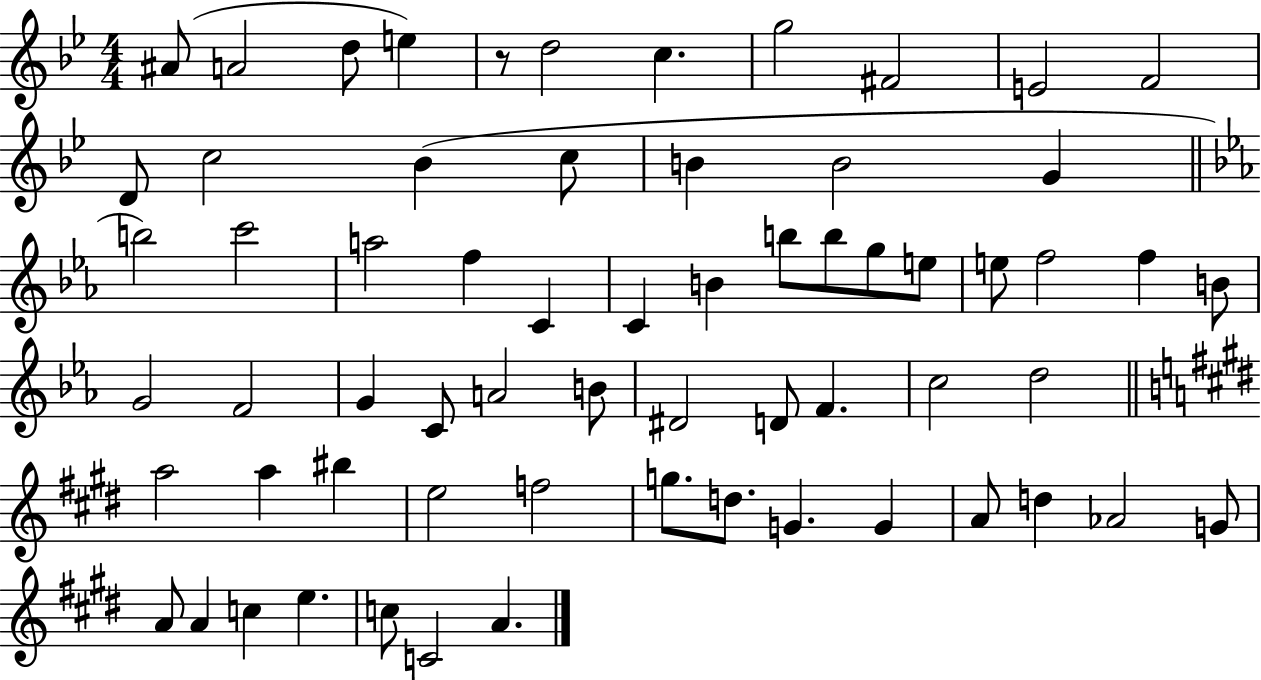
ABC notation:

X:1
T:
M:4/4
L:1/8
K:Bb
(^A =A4 d =e2) | z d4 c3 | g4 ^F4 | =E4 F4 |
D c4 (B2 c | =B2 =B4 G2 ||
K:Eb
=b4) c'4 | =a4 f2 C2 | C2 =B2 =b =b g =e | =e f4 f2 =B |
G4 F4 | G2 C =A4 =B | ^D4 =D F3 | c4 d4 ||
K:E
a4 a2 ^b2 | e4 =f4 | =g3/2 =d3/2 =G3 =G2 | A =d2 _A4 =G |
A A2 =c2 e3 | =c =C4 A3 |]